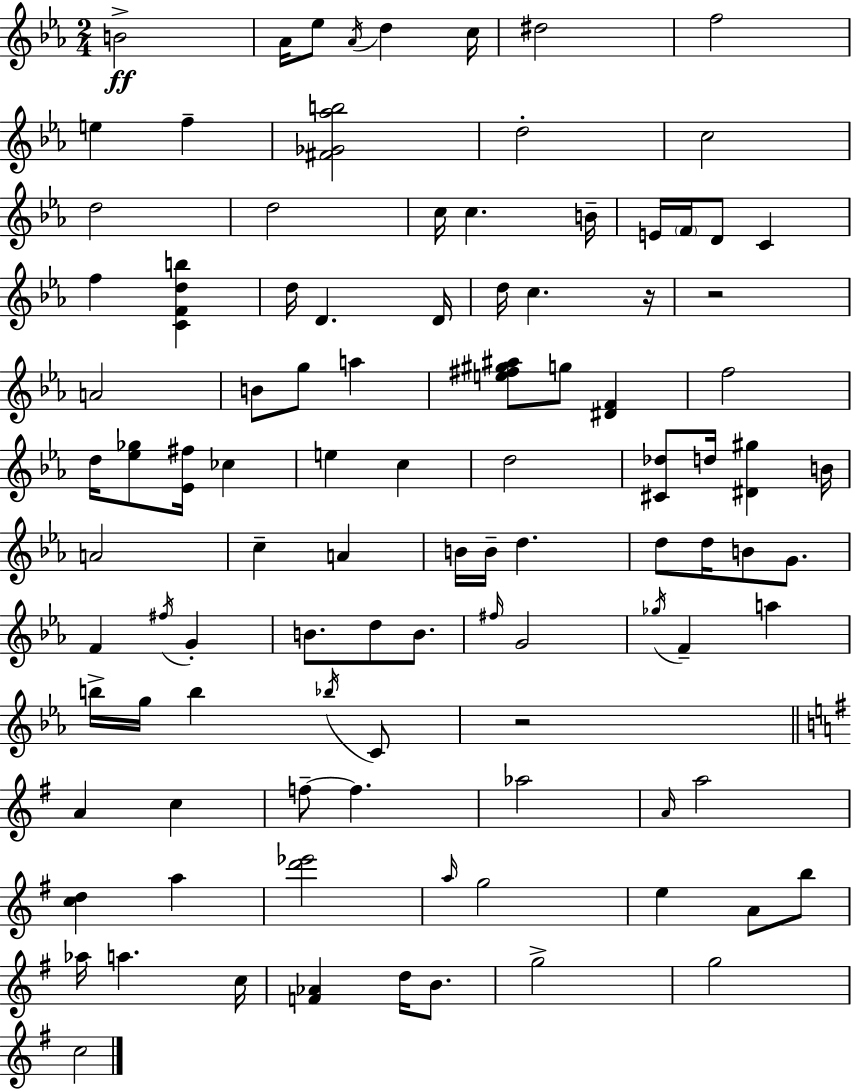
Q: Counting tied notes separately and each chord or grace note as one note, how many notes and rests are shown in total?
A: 101